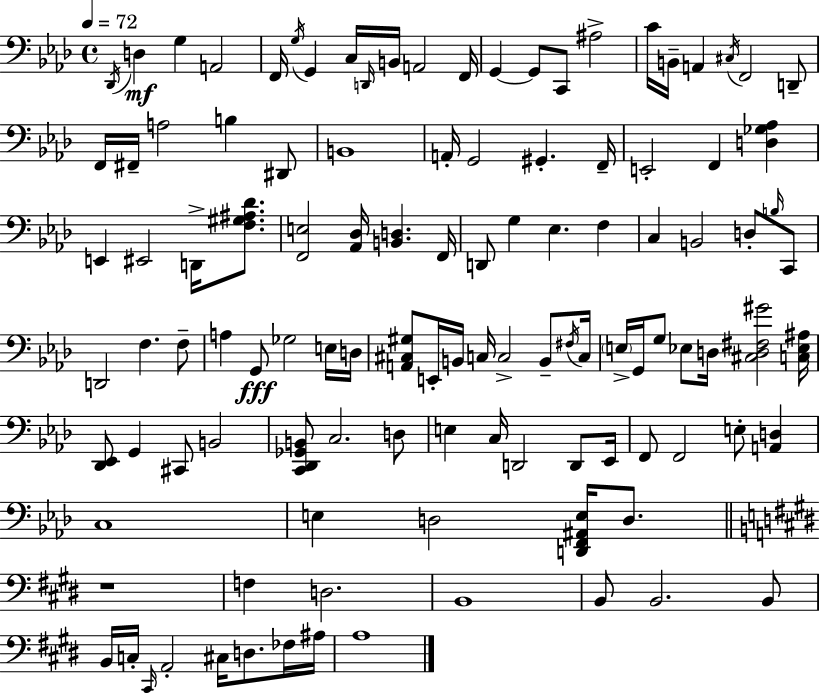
{Db2/s} D3/q G3/q A2/h F2/s {G3/s} G2/q C3/s {D2/s} B2/s A2/h F2/s G2/q G2/e C2/e A#3/h C4/s B2/s A2/q {C#3/s} F2/h D2/e F2/s F#2/s A3/h B3/q D#2/e B2/w A2/s G2/h G#2/q. F2/s E2/h F2/q [D3,Gb3,Ab3]/q E2/q E#2/h D2/s [F3,G#3,A#3,Db4]/e. [F2,E3]/h [Ab2,Db3]/s [B2,D3]/q. F2/s D2/e G3/q Eb3/q. F3/q C3/q B2/h D3/e {B3/s} C2/e D2/h F3/q. F3/e A3/q G2/e Gb3/h E3/s D3/s [A2,C#3,G#3]/e E2/s B2/s C3/s C3/h B2/e {F#3/s} C3/s E3/s G2/s G3/e Eb3/e D3/s [C#3,D3,F#3,G#4]/h [C3,Eb3,A#3]/s [Db2,Eb2]/e G2/q C#2/e B2/h [C2,Db2,Gb2,B2]/e C3/h. D3/e E3/q C3/s D2/h D2/e Eb2/s F2/e F2/h E3/e [A2,D3]/q C3/w E3/q D3/h [D2,F2,A#2,E3]/s D3/e. R/w F3/q D3/h. B2/w B2/e B2/h. B2/e B2/s C3/s {C#2/s} A2/h C#3/s D3/e. Fb3/s A#3/s A3/w